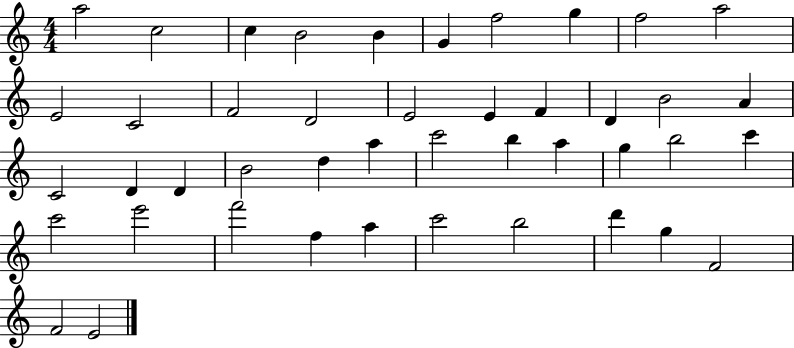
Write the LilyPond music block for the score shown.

{
  \clef treble
  \numericTimeSignature
  \time 4/4
  \key c \major
  a''2 c''2 | c''4 b'2 b'4 | g'4 f''2 g''4 | f''2 a''2 | \break e'2 c'2 | f'2 d'2 | e'2 e'4 f'4 | d'4 b'2 a'4 | \break c'2 d'4 d'4 | b'2 d''4 a''4 | c'''2 b''4 a''4 | g''4 b''2 c'''4 | \break c'''2 e'''2 | f'''2 f''4 a''4 | c'''2 b''2 | d'''4 g''4 f'2 | \break f'2 e'2 | \bar "|."
}